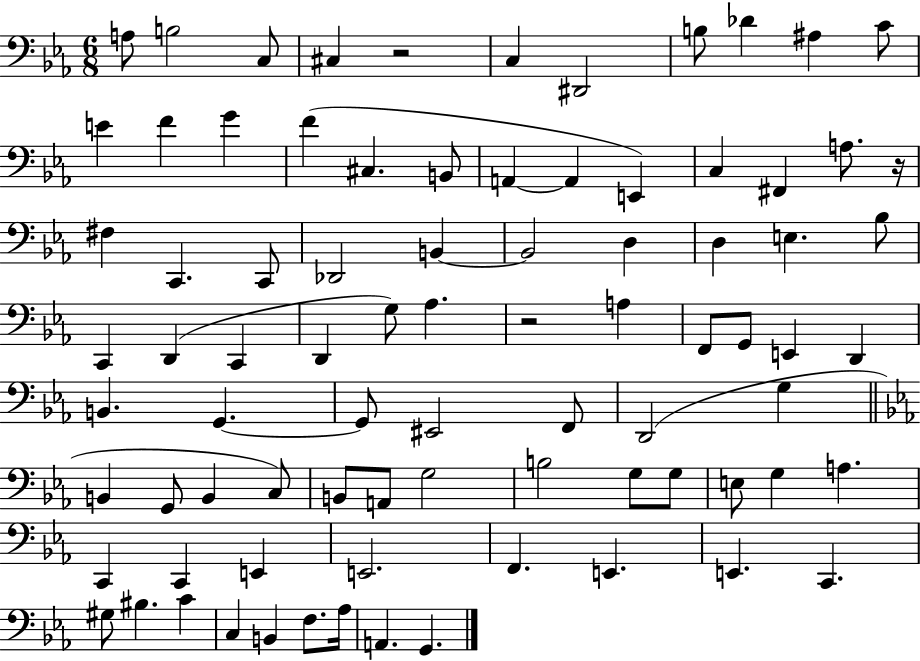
{
  \clef bass
  \numericTimeSignature
  \time 6/8
  \key ees \major
  a8 b2 c8 | cis4 r2 | c4 dis,2 | b8 des'4 ais4 c'8 | \break e'4 f'4 g'4 | f'4( cis4. b,8 | a,4~ a,4 e,4) | c4 fis,4 a8. r16 | \break fis4 c,4. c,8 | des,2 b,4~ | b,2 d4 | d4 e4. bes8 | \break c,4 d,4( c,4 | d,4 g8) aes4. | r2 a4 | f,8 g,8 e,4 d,4 | \break b,4. g,4.~ | g,8 eis,2 f,8 | d,2( g4 | \bar "||" \break \key c \minor b,4 g,8 b,4 c8) | b,8 a,8 g2 | b2 g8 g8 | e8 g4 a4. | \break c,4 c,4 e,4 | e,2. | f,4. e,4. | e,4. c,4. | \break gis8 bis4. c'4 | c4 b,4 f8. aes16 | a,4. g,4. | \bar "|."
}